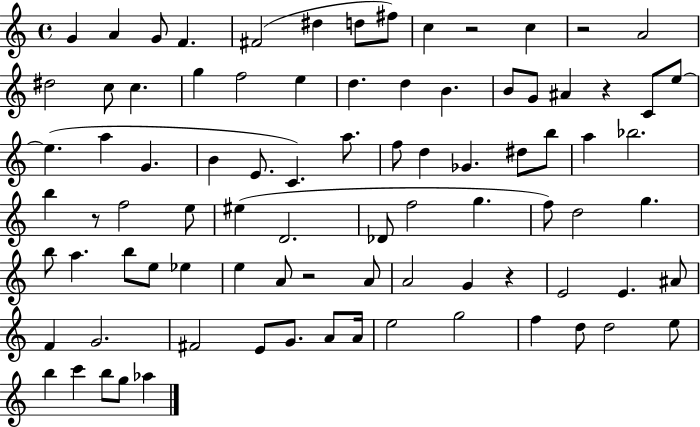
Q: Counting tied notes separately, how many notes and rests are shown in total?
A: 87